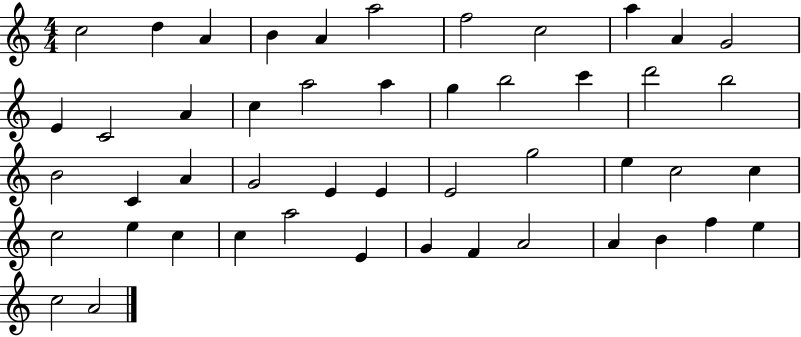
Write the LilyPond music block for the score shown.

{
  \clef treble
  \numericTimeSignature
  \time 4/4
  \key c \major
  c''2 d''4 a'4 | b'4 a'4 a''2 | f''2 c''2 | a''4 a'4 g'2 | \break e'4 c'2 a'4 | c''4 a''2 a''4 | g''4 b''2 c'''4 | d'''2 b''2 | \break b'2 c'4 a'4 | g'2 e'4 e'4 | e'2 g''2 | e''4 c''2 c''4 | \break c''2 e''4 c''4 | c''4 a''2 e'4 | g'4 f'4 a'2 | a'4 b'4 f''4 e''4 | \break c''2 a'2 | \bar "|."
}